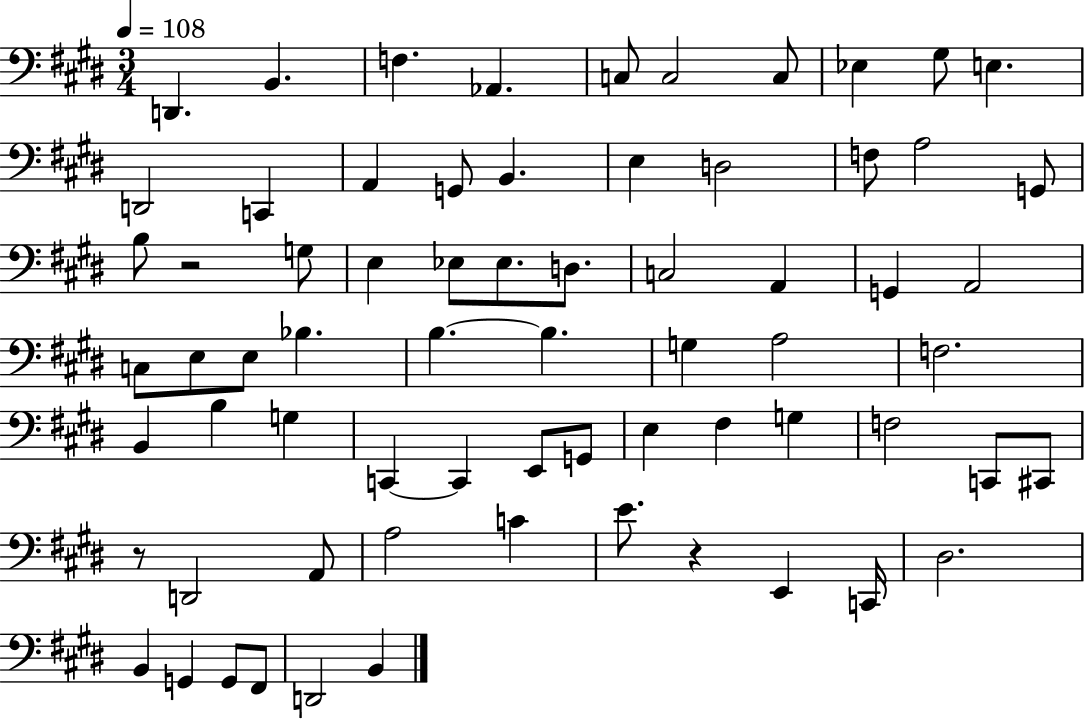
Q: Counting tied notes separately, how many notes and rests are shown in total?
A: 69